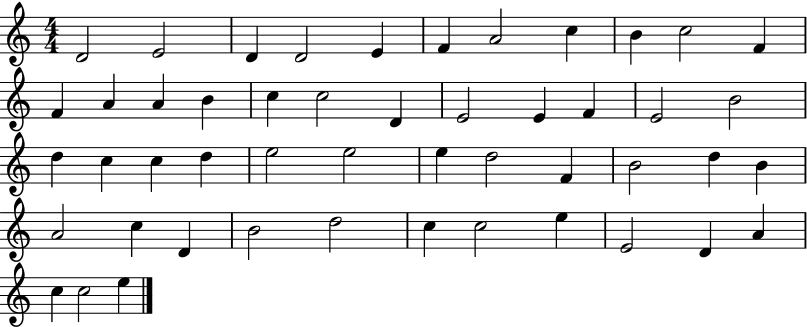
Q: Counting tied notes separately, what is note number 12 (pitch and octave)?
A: F4